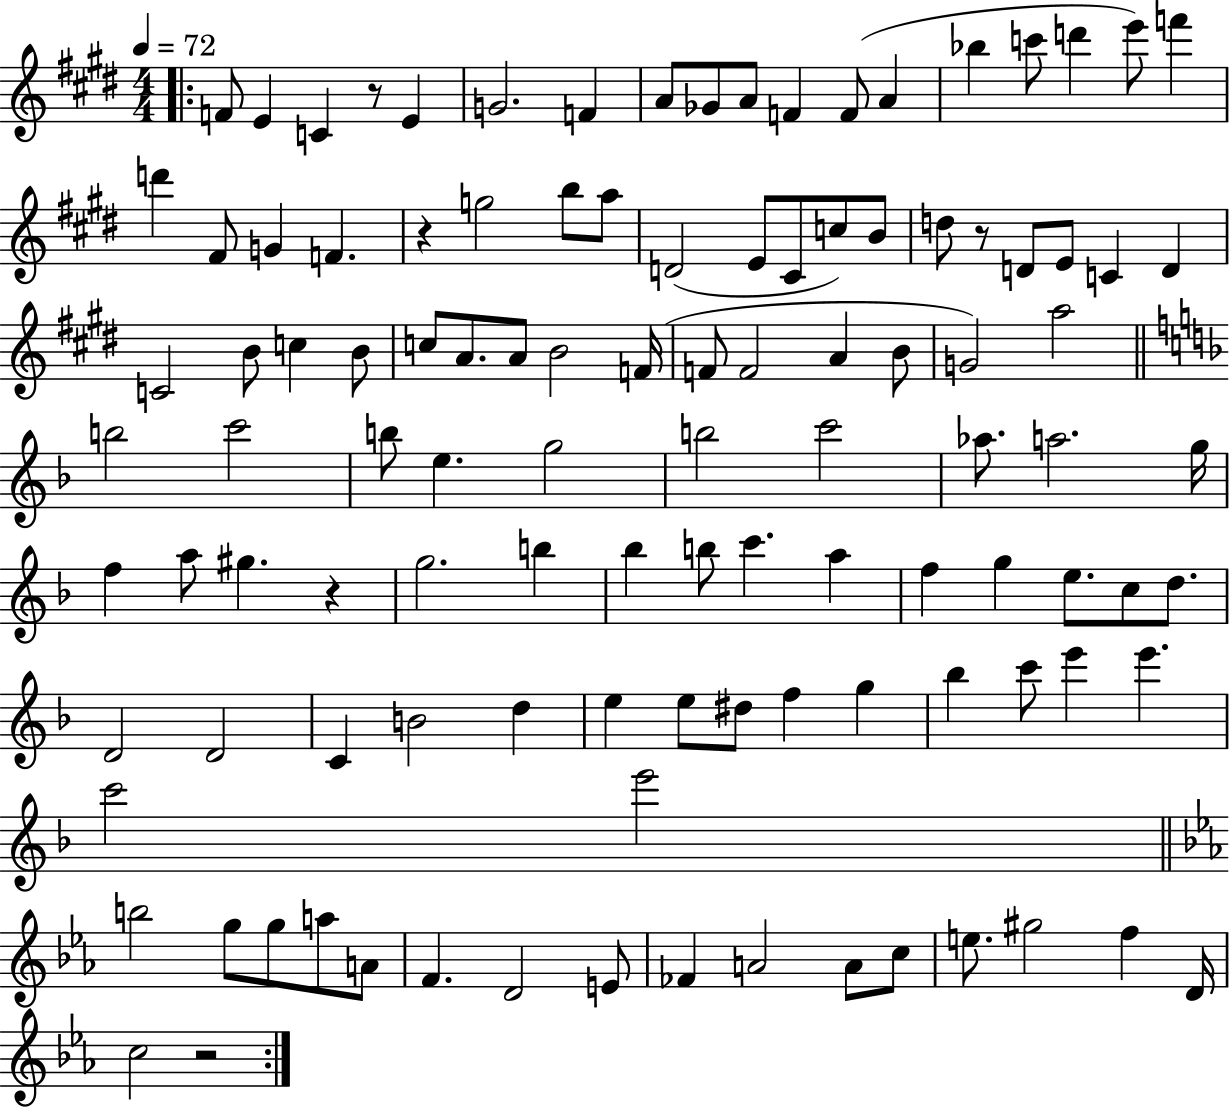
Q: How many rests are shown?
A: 5